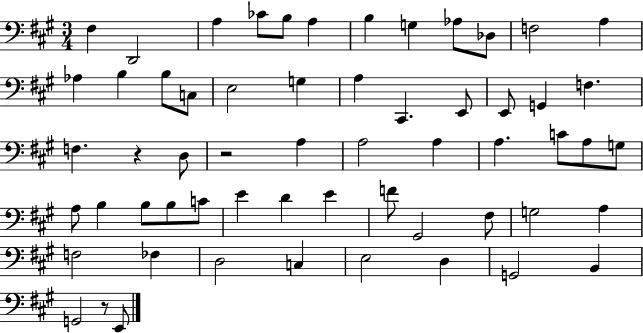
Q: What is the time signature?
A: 3/4